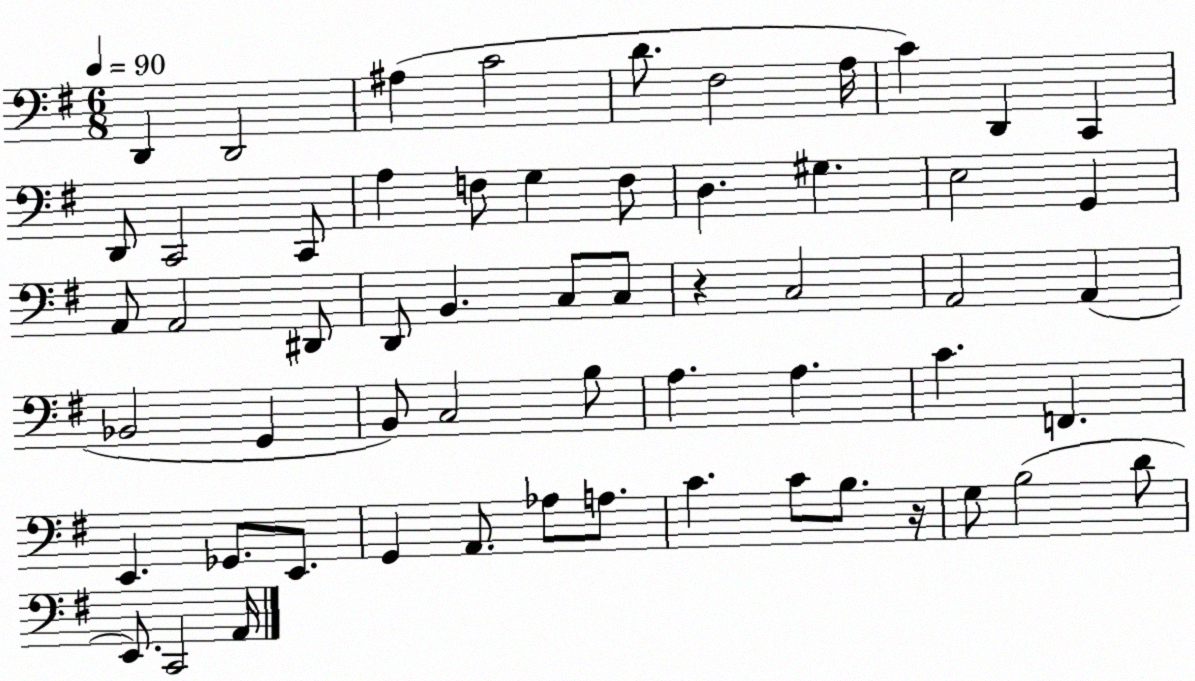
X:1
T:
M:6/8
L:1/8
Q:1/4=90
K:G clef=bass
D,,2 D,,4 | (^A,2 C4 | D3/2 F,4 A,/2 | C2) D,,2 C,,2 |
D,, C,,4 C,, | A,2 =F, G,2 =F, | D,3 ^G,3 | E,4 G,,2 |
A,, A,,4 ^D,, | D,, B,,3 C, C, | z2 C,4 | A,,4 (A,,2 |
_B,,4 G,,2 | B,,) C,4 B, | A,3 A,3 | C3 =F,,3 |
E,,3 _G,,3/2 E,,3/2 | G,,2 A,,3/2 _A, =A,3/2 | C3 C B,3/2 z/2 | G, (B,4 D |
E,,3/2) C,,4 A,,/2 |]